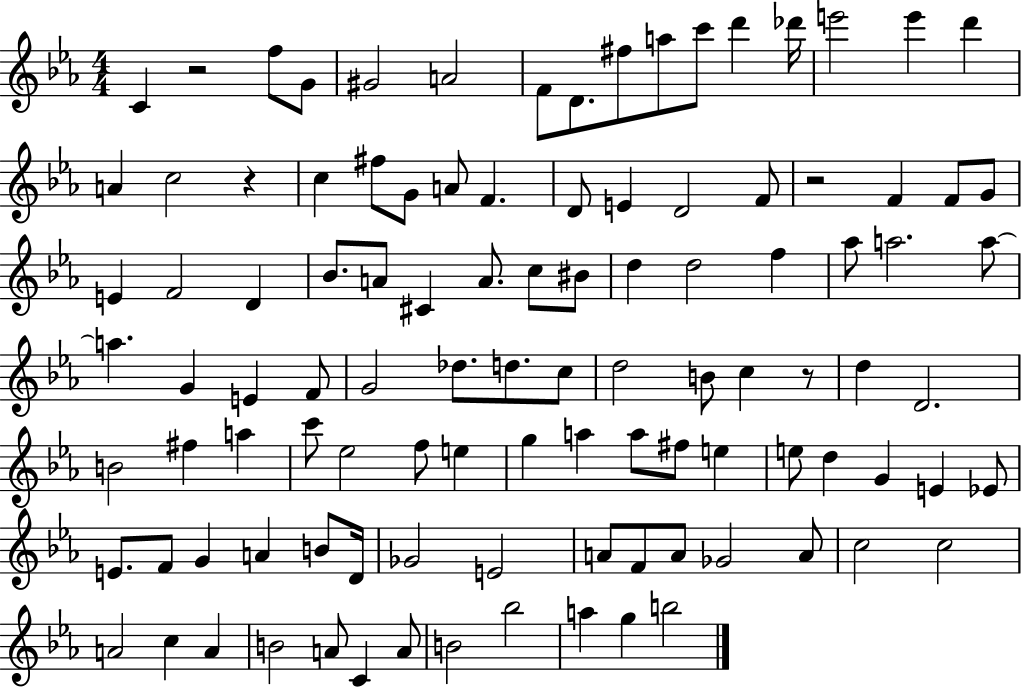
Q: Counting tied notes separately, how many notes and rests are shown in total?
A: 105